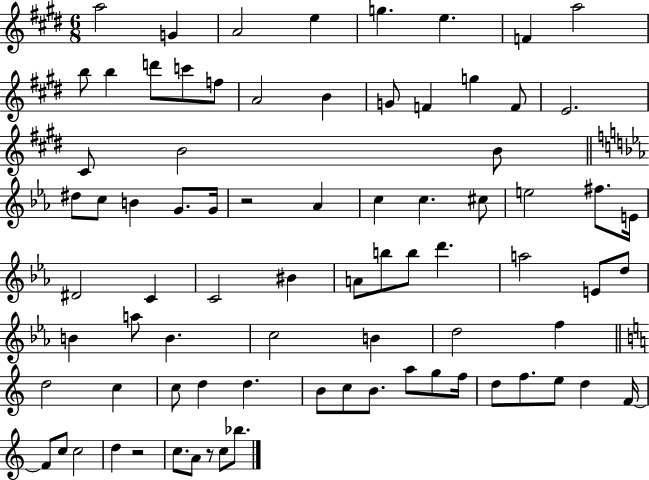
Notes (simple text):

A5/h G4/q A4/h E5/q G5/q. E5/q. F4/q A5/h B5/e B5/q D6/e C6/e F5/e A4/h B4/q G4/e F4/q G5/q F4/e E4/h. C#4/e B4/h B4/e D#5/e C5/e B4/q G4/e. G4/s R/h Ab4/q C5/q C5/q. C#5/e E5/h F#5/e. E4/s D#4/h C4/q C4/h B#4/q A4/e B5/e B5/e D6/q. A5/h E4/e D5/e B4/q A5/e B4/q. C5/h B4/q D5/h F5/q D5/h C5/q C5/e D5/q D5/q. B4/e C5/e B4/e. A5/e G5/e F5/s D5/e F5/e. E5/e D5/q F4/s F4/e C5/e C5/h D5/q R/h C5/e. A4/e R/e C5/e Bb5/e.